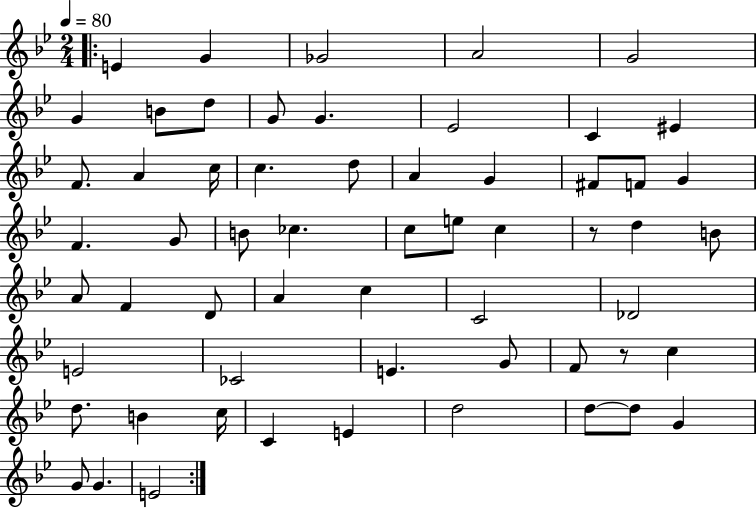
{
  \clef treble
  \numericTimeSignature
  \time 2/4
  \key bes \major
  \tempo 4 = 80
  \repeat volta 2 { \bar ".|:" e'4 g'4 | ges'2 | a'2 | g'2 | \break g'4 b'8 d''8 | g'8 g'4. | ees'2 | c'4 eis'4 | \break f'8. a'4 c''16 | c''4. d''8 | a'4 g'4 | fis'8 f'8 g'4 | \break f'4. g'8 | b'8 ces''4. | c''8 e''8 c''4 | r8 d''4 b'8 | \break a'8 f'4 d'8 | a'4 c''4 | c'2 | des'2 | \break e'2 | ces'2 | e'4. g'8 | f'8 r8 c''4 | \break d''8. b'4 c''16 | c'4 e'4 | d''2 | d''8~ d''8 g'4 | \break g'8 g'4. | e'2 | }
}